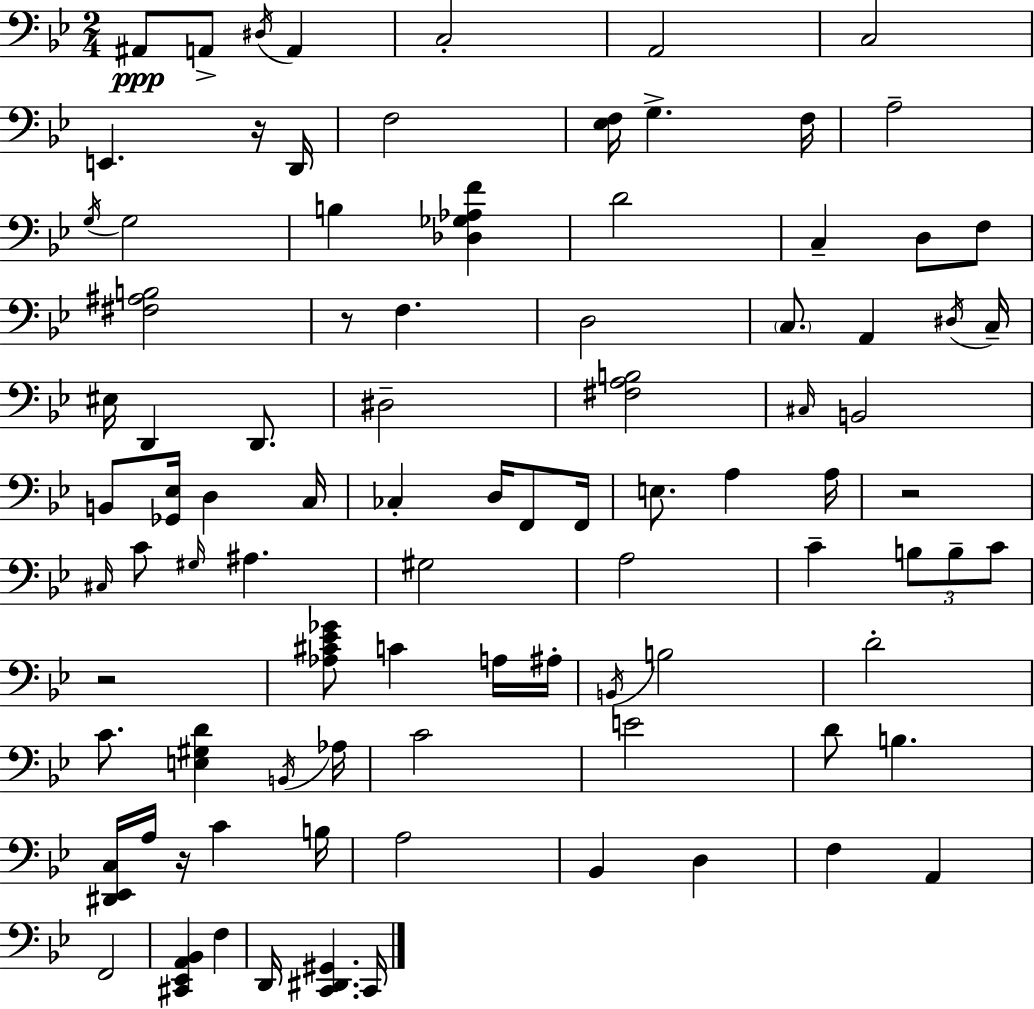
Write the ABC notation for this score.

X:1
T:
M:2/4
L:1/8
K:Bb clef=bass
!ppp!^A,, !accent!=A,, {/^D,/2} =A,,2 | .C,4 | A,,4 | C,4 |
=E,,3 z/2 D,,/2 | F,4 | [E,F,]/2 !accent!G,3 F,/2 | !tenuto!A,4 |
{/G,/2} G,4 | =B,2 [_D,_G,_A,F]2 | D4 | !tenuto!C,2 D, F, |
[^F,^A,=B,]4 | z F,3 | D,4 | C,3/2 A,,2 {/^D,/2} !tenuto!C,/2 |
^E,/2 D,,2 D,,3/2 | !tenuto!^D,4 | [^F,A,=B,]4 | {^C,/2} =B,,4 |
=B,, [_G,,E,]/2 D,2 C,/2 | ._C,2 D,/2 F,, F,,/2 | =E,3/2 A,2 A,/2 | z4 |
{^C,/2} =C {^G,/2} ^A,3 | ^G,4 | A,4 | !tenuto!C2 (3=B, !tenuto!=B, C |
z4 | [_A,^CE_G] =C2 =A,/2 .^A,/2 | {/=B,,/2} =B,4 | .D4 |
C3/2 [=E,^G,D]2 {/=B,,/2} _A,/2 | C4 | =E4 | D =B,3 |
[^D,,E,,C,]/2 A,/2 z/2 C2 =B,/2 | A,4 | B,,2 D,2 | F,2 A,,2 |
F,,4 | [^C,,E,,A,,B,,]2 F,2 | D,,/2 [C,,^D,,^G,,]3 C,,/2 |]